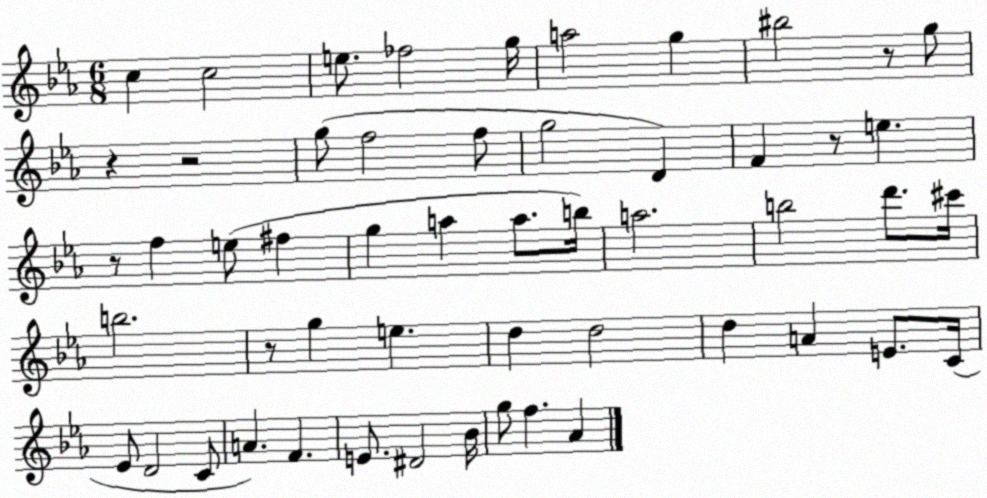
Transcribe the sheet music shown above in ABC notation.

X:1
T:
M:6/8
L:1/8
K:Eb
c2 c4 | =e3/2 _f4 g/2 | =a4 g2 | ^b4 z g |
z2 z4 | (g f4 f | g4 D2) | F2 z =e3 |
z f2 (=e ^f2 | g2 =a2 =a3/2 =b/2) | =a6 | =b4 d'3/2 ^c'/2 |
=b6 | z g2 =e3 | d2 d4 | d2 =A2 =E3/2 (C/2 |
E D4 C | =A3) F3 | =E3/2 ^D4 B/2 | g f3 A2 |]